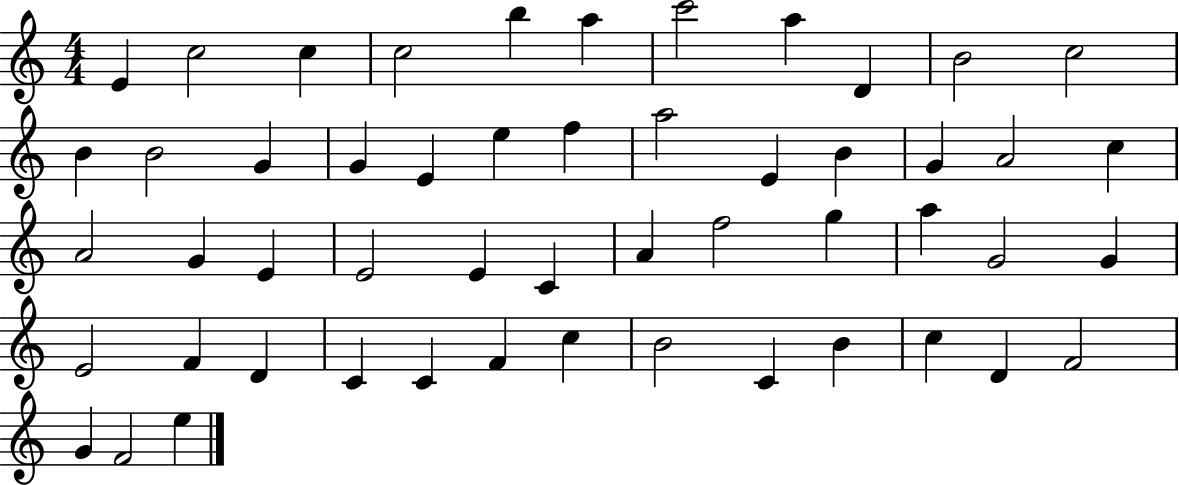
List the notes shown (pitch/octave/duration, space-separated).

E4/q C5/h C5/q C5/h B5/q A5/q C6/h A5/q D4/q B4/h C5/h B4/q B4/h G4/q G4/q E4/q E5/q F5/q A5/h E4/q B4/q G4/q A4/h C5/q A4/h G4/q E4/q E4/h E4/q C4/q A4/q F5/h G5/q A5/q G4/h G4/q E4/h F4/q D4/q C4/q C4/q F4/q C5/q B4/h C4/q B4/q C5/q D4/q F4/h G4/q F4/h E5/q